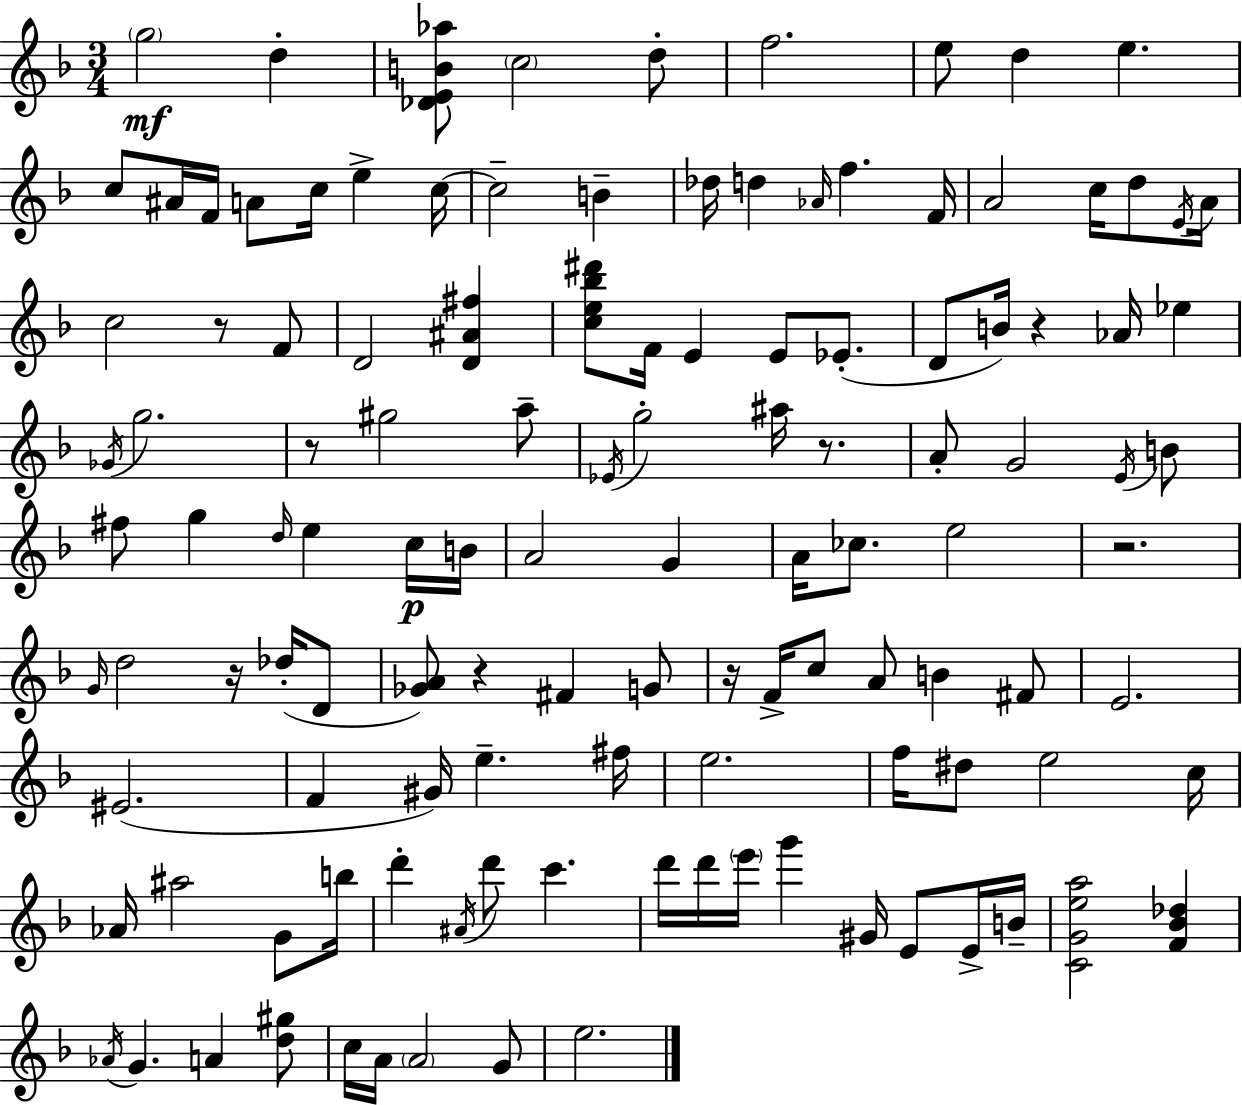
G5/h D5/q [Db4,E4,B4,Ab5]/e C5/h D5/e F5/h. E5/e D5/q E5/q. C5/e A#4/s F4/s A4/e C5/s E5/q C5/s C5/h B4/q Db5/s D5/q {Ab4/s} F5/q. F4/s A4/h C5/s D5/e {E4/s} A4/s C5/h R/e F4/e D4/h [D4,A#4,F#5]/q [C5,E5,Bb5,D#6]/e F4/s E4/q E4/e Eb4/e. D4/e B4/s R/q Ab4/s Eb5/q {Gb4/s} G5/h. R/e G#5/h A5/e {Eb4/s} G5/h A#5/s R/e. A4/e G4/h {E4/s} B4/e F#5/e G5/q {D5/s} E5/q C5/s B4/s A4/h G4/q A4/s Cb5/e. E5/h R/h. {G4/s} D5/h R/s Db5/s D4/e [Gb4,A4]/e R/q F#4/q G4/e R/s F4/s C5/e A4/e B4/q F#4/e E4/h. E#4/h. F4/q G#4/s E5/q. F#5/s E5/h. F5/s D#5/e E5/h C5/s Ab4/s A#5/h G4/e B5/s D6/q {A#4/s} D6/e C6/q. D6/s D6/s E6/s G6/q G#4/s E4/e E4/s B4/s [C4,G4,E5,A5]/h [F4,Bb4,Db5]/q {Ab4/s} G4/q. A4/q [D5,G#5]/e C5/s A4/s A4/h G4/e E5/h.